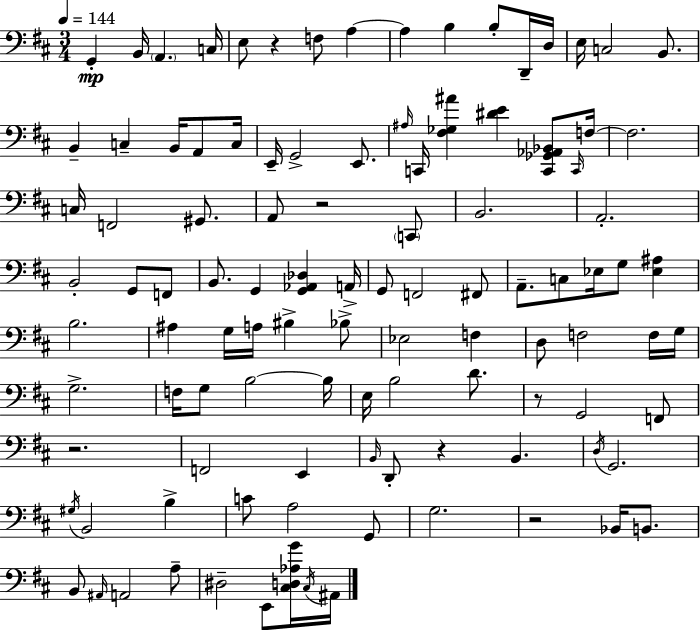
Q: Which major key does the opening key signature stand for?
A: D major